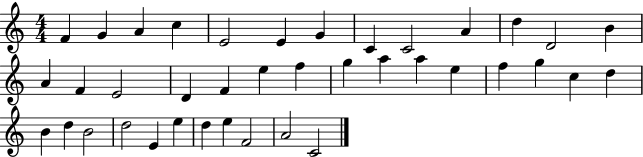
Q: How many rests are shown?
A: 0